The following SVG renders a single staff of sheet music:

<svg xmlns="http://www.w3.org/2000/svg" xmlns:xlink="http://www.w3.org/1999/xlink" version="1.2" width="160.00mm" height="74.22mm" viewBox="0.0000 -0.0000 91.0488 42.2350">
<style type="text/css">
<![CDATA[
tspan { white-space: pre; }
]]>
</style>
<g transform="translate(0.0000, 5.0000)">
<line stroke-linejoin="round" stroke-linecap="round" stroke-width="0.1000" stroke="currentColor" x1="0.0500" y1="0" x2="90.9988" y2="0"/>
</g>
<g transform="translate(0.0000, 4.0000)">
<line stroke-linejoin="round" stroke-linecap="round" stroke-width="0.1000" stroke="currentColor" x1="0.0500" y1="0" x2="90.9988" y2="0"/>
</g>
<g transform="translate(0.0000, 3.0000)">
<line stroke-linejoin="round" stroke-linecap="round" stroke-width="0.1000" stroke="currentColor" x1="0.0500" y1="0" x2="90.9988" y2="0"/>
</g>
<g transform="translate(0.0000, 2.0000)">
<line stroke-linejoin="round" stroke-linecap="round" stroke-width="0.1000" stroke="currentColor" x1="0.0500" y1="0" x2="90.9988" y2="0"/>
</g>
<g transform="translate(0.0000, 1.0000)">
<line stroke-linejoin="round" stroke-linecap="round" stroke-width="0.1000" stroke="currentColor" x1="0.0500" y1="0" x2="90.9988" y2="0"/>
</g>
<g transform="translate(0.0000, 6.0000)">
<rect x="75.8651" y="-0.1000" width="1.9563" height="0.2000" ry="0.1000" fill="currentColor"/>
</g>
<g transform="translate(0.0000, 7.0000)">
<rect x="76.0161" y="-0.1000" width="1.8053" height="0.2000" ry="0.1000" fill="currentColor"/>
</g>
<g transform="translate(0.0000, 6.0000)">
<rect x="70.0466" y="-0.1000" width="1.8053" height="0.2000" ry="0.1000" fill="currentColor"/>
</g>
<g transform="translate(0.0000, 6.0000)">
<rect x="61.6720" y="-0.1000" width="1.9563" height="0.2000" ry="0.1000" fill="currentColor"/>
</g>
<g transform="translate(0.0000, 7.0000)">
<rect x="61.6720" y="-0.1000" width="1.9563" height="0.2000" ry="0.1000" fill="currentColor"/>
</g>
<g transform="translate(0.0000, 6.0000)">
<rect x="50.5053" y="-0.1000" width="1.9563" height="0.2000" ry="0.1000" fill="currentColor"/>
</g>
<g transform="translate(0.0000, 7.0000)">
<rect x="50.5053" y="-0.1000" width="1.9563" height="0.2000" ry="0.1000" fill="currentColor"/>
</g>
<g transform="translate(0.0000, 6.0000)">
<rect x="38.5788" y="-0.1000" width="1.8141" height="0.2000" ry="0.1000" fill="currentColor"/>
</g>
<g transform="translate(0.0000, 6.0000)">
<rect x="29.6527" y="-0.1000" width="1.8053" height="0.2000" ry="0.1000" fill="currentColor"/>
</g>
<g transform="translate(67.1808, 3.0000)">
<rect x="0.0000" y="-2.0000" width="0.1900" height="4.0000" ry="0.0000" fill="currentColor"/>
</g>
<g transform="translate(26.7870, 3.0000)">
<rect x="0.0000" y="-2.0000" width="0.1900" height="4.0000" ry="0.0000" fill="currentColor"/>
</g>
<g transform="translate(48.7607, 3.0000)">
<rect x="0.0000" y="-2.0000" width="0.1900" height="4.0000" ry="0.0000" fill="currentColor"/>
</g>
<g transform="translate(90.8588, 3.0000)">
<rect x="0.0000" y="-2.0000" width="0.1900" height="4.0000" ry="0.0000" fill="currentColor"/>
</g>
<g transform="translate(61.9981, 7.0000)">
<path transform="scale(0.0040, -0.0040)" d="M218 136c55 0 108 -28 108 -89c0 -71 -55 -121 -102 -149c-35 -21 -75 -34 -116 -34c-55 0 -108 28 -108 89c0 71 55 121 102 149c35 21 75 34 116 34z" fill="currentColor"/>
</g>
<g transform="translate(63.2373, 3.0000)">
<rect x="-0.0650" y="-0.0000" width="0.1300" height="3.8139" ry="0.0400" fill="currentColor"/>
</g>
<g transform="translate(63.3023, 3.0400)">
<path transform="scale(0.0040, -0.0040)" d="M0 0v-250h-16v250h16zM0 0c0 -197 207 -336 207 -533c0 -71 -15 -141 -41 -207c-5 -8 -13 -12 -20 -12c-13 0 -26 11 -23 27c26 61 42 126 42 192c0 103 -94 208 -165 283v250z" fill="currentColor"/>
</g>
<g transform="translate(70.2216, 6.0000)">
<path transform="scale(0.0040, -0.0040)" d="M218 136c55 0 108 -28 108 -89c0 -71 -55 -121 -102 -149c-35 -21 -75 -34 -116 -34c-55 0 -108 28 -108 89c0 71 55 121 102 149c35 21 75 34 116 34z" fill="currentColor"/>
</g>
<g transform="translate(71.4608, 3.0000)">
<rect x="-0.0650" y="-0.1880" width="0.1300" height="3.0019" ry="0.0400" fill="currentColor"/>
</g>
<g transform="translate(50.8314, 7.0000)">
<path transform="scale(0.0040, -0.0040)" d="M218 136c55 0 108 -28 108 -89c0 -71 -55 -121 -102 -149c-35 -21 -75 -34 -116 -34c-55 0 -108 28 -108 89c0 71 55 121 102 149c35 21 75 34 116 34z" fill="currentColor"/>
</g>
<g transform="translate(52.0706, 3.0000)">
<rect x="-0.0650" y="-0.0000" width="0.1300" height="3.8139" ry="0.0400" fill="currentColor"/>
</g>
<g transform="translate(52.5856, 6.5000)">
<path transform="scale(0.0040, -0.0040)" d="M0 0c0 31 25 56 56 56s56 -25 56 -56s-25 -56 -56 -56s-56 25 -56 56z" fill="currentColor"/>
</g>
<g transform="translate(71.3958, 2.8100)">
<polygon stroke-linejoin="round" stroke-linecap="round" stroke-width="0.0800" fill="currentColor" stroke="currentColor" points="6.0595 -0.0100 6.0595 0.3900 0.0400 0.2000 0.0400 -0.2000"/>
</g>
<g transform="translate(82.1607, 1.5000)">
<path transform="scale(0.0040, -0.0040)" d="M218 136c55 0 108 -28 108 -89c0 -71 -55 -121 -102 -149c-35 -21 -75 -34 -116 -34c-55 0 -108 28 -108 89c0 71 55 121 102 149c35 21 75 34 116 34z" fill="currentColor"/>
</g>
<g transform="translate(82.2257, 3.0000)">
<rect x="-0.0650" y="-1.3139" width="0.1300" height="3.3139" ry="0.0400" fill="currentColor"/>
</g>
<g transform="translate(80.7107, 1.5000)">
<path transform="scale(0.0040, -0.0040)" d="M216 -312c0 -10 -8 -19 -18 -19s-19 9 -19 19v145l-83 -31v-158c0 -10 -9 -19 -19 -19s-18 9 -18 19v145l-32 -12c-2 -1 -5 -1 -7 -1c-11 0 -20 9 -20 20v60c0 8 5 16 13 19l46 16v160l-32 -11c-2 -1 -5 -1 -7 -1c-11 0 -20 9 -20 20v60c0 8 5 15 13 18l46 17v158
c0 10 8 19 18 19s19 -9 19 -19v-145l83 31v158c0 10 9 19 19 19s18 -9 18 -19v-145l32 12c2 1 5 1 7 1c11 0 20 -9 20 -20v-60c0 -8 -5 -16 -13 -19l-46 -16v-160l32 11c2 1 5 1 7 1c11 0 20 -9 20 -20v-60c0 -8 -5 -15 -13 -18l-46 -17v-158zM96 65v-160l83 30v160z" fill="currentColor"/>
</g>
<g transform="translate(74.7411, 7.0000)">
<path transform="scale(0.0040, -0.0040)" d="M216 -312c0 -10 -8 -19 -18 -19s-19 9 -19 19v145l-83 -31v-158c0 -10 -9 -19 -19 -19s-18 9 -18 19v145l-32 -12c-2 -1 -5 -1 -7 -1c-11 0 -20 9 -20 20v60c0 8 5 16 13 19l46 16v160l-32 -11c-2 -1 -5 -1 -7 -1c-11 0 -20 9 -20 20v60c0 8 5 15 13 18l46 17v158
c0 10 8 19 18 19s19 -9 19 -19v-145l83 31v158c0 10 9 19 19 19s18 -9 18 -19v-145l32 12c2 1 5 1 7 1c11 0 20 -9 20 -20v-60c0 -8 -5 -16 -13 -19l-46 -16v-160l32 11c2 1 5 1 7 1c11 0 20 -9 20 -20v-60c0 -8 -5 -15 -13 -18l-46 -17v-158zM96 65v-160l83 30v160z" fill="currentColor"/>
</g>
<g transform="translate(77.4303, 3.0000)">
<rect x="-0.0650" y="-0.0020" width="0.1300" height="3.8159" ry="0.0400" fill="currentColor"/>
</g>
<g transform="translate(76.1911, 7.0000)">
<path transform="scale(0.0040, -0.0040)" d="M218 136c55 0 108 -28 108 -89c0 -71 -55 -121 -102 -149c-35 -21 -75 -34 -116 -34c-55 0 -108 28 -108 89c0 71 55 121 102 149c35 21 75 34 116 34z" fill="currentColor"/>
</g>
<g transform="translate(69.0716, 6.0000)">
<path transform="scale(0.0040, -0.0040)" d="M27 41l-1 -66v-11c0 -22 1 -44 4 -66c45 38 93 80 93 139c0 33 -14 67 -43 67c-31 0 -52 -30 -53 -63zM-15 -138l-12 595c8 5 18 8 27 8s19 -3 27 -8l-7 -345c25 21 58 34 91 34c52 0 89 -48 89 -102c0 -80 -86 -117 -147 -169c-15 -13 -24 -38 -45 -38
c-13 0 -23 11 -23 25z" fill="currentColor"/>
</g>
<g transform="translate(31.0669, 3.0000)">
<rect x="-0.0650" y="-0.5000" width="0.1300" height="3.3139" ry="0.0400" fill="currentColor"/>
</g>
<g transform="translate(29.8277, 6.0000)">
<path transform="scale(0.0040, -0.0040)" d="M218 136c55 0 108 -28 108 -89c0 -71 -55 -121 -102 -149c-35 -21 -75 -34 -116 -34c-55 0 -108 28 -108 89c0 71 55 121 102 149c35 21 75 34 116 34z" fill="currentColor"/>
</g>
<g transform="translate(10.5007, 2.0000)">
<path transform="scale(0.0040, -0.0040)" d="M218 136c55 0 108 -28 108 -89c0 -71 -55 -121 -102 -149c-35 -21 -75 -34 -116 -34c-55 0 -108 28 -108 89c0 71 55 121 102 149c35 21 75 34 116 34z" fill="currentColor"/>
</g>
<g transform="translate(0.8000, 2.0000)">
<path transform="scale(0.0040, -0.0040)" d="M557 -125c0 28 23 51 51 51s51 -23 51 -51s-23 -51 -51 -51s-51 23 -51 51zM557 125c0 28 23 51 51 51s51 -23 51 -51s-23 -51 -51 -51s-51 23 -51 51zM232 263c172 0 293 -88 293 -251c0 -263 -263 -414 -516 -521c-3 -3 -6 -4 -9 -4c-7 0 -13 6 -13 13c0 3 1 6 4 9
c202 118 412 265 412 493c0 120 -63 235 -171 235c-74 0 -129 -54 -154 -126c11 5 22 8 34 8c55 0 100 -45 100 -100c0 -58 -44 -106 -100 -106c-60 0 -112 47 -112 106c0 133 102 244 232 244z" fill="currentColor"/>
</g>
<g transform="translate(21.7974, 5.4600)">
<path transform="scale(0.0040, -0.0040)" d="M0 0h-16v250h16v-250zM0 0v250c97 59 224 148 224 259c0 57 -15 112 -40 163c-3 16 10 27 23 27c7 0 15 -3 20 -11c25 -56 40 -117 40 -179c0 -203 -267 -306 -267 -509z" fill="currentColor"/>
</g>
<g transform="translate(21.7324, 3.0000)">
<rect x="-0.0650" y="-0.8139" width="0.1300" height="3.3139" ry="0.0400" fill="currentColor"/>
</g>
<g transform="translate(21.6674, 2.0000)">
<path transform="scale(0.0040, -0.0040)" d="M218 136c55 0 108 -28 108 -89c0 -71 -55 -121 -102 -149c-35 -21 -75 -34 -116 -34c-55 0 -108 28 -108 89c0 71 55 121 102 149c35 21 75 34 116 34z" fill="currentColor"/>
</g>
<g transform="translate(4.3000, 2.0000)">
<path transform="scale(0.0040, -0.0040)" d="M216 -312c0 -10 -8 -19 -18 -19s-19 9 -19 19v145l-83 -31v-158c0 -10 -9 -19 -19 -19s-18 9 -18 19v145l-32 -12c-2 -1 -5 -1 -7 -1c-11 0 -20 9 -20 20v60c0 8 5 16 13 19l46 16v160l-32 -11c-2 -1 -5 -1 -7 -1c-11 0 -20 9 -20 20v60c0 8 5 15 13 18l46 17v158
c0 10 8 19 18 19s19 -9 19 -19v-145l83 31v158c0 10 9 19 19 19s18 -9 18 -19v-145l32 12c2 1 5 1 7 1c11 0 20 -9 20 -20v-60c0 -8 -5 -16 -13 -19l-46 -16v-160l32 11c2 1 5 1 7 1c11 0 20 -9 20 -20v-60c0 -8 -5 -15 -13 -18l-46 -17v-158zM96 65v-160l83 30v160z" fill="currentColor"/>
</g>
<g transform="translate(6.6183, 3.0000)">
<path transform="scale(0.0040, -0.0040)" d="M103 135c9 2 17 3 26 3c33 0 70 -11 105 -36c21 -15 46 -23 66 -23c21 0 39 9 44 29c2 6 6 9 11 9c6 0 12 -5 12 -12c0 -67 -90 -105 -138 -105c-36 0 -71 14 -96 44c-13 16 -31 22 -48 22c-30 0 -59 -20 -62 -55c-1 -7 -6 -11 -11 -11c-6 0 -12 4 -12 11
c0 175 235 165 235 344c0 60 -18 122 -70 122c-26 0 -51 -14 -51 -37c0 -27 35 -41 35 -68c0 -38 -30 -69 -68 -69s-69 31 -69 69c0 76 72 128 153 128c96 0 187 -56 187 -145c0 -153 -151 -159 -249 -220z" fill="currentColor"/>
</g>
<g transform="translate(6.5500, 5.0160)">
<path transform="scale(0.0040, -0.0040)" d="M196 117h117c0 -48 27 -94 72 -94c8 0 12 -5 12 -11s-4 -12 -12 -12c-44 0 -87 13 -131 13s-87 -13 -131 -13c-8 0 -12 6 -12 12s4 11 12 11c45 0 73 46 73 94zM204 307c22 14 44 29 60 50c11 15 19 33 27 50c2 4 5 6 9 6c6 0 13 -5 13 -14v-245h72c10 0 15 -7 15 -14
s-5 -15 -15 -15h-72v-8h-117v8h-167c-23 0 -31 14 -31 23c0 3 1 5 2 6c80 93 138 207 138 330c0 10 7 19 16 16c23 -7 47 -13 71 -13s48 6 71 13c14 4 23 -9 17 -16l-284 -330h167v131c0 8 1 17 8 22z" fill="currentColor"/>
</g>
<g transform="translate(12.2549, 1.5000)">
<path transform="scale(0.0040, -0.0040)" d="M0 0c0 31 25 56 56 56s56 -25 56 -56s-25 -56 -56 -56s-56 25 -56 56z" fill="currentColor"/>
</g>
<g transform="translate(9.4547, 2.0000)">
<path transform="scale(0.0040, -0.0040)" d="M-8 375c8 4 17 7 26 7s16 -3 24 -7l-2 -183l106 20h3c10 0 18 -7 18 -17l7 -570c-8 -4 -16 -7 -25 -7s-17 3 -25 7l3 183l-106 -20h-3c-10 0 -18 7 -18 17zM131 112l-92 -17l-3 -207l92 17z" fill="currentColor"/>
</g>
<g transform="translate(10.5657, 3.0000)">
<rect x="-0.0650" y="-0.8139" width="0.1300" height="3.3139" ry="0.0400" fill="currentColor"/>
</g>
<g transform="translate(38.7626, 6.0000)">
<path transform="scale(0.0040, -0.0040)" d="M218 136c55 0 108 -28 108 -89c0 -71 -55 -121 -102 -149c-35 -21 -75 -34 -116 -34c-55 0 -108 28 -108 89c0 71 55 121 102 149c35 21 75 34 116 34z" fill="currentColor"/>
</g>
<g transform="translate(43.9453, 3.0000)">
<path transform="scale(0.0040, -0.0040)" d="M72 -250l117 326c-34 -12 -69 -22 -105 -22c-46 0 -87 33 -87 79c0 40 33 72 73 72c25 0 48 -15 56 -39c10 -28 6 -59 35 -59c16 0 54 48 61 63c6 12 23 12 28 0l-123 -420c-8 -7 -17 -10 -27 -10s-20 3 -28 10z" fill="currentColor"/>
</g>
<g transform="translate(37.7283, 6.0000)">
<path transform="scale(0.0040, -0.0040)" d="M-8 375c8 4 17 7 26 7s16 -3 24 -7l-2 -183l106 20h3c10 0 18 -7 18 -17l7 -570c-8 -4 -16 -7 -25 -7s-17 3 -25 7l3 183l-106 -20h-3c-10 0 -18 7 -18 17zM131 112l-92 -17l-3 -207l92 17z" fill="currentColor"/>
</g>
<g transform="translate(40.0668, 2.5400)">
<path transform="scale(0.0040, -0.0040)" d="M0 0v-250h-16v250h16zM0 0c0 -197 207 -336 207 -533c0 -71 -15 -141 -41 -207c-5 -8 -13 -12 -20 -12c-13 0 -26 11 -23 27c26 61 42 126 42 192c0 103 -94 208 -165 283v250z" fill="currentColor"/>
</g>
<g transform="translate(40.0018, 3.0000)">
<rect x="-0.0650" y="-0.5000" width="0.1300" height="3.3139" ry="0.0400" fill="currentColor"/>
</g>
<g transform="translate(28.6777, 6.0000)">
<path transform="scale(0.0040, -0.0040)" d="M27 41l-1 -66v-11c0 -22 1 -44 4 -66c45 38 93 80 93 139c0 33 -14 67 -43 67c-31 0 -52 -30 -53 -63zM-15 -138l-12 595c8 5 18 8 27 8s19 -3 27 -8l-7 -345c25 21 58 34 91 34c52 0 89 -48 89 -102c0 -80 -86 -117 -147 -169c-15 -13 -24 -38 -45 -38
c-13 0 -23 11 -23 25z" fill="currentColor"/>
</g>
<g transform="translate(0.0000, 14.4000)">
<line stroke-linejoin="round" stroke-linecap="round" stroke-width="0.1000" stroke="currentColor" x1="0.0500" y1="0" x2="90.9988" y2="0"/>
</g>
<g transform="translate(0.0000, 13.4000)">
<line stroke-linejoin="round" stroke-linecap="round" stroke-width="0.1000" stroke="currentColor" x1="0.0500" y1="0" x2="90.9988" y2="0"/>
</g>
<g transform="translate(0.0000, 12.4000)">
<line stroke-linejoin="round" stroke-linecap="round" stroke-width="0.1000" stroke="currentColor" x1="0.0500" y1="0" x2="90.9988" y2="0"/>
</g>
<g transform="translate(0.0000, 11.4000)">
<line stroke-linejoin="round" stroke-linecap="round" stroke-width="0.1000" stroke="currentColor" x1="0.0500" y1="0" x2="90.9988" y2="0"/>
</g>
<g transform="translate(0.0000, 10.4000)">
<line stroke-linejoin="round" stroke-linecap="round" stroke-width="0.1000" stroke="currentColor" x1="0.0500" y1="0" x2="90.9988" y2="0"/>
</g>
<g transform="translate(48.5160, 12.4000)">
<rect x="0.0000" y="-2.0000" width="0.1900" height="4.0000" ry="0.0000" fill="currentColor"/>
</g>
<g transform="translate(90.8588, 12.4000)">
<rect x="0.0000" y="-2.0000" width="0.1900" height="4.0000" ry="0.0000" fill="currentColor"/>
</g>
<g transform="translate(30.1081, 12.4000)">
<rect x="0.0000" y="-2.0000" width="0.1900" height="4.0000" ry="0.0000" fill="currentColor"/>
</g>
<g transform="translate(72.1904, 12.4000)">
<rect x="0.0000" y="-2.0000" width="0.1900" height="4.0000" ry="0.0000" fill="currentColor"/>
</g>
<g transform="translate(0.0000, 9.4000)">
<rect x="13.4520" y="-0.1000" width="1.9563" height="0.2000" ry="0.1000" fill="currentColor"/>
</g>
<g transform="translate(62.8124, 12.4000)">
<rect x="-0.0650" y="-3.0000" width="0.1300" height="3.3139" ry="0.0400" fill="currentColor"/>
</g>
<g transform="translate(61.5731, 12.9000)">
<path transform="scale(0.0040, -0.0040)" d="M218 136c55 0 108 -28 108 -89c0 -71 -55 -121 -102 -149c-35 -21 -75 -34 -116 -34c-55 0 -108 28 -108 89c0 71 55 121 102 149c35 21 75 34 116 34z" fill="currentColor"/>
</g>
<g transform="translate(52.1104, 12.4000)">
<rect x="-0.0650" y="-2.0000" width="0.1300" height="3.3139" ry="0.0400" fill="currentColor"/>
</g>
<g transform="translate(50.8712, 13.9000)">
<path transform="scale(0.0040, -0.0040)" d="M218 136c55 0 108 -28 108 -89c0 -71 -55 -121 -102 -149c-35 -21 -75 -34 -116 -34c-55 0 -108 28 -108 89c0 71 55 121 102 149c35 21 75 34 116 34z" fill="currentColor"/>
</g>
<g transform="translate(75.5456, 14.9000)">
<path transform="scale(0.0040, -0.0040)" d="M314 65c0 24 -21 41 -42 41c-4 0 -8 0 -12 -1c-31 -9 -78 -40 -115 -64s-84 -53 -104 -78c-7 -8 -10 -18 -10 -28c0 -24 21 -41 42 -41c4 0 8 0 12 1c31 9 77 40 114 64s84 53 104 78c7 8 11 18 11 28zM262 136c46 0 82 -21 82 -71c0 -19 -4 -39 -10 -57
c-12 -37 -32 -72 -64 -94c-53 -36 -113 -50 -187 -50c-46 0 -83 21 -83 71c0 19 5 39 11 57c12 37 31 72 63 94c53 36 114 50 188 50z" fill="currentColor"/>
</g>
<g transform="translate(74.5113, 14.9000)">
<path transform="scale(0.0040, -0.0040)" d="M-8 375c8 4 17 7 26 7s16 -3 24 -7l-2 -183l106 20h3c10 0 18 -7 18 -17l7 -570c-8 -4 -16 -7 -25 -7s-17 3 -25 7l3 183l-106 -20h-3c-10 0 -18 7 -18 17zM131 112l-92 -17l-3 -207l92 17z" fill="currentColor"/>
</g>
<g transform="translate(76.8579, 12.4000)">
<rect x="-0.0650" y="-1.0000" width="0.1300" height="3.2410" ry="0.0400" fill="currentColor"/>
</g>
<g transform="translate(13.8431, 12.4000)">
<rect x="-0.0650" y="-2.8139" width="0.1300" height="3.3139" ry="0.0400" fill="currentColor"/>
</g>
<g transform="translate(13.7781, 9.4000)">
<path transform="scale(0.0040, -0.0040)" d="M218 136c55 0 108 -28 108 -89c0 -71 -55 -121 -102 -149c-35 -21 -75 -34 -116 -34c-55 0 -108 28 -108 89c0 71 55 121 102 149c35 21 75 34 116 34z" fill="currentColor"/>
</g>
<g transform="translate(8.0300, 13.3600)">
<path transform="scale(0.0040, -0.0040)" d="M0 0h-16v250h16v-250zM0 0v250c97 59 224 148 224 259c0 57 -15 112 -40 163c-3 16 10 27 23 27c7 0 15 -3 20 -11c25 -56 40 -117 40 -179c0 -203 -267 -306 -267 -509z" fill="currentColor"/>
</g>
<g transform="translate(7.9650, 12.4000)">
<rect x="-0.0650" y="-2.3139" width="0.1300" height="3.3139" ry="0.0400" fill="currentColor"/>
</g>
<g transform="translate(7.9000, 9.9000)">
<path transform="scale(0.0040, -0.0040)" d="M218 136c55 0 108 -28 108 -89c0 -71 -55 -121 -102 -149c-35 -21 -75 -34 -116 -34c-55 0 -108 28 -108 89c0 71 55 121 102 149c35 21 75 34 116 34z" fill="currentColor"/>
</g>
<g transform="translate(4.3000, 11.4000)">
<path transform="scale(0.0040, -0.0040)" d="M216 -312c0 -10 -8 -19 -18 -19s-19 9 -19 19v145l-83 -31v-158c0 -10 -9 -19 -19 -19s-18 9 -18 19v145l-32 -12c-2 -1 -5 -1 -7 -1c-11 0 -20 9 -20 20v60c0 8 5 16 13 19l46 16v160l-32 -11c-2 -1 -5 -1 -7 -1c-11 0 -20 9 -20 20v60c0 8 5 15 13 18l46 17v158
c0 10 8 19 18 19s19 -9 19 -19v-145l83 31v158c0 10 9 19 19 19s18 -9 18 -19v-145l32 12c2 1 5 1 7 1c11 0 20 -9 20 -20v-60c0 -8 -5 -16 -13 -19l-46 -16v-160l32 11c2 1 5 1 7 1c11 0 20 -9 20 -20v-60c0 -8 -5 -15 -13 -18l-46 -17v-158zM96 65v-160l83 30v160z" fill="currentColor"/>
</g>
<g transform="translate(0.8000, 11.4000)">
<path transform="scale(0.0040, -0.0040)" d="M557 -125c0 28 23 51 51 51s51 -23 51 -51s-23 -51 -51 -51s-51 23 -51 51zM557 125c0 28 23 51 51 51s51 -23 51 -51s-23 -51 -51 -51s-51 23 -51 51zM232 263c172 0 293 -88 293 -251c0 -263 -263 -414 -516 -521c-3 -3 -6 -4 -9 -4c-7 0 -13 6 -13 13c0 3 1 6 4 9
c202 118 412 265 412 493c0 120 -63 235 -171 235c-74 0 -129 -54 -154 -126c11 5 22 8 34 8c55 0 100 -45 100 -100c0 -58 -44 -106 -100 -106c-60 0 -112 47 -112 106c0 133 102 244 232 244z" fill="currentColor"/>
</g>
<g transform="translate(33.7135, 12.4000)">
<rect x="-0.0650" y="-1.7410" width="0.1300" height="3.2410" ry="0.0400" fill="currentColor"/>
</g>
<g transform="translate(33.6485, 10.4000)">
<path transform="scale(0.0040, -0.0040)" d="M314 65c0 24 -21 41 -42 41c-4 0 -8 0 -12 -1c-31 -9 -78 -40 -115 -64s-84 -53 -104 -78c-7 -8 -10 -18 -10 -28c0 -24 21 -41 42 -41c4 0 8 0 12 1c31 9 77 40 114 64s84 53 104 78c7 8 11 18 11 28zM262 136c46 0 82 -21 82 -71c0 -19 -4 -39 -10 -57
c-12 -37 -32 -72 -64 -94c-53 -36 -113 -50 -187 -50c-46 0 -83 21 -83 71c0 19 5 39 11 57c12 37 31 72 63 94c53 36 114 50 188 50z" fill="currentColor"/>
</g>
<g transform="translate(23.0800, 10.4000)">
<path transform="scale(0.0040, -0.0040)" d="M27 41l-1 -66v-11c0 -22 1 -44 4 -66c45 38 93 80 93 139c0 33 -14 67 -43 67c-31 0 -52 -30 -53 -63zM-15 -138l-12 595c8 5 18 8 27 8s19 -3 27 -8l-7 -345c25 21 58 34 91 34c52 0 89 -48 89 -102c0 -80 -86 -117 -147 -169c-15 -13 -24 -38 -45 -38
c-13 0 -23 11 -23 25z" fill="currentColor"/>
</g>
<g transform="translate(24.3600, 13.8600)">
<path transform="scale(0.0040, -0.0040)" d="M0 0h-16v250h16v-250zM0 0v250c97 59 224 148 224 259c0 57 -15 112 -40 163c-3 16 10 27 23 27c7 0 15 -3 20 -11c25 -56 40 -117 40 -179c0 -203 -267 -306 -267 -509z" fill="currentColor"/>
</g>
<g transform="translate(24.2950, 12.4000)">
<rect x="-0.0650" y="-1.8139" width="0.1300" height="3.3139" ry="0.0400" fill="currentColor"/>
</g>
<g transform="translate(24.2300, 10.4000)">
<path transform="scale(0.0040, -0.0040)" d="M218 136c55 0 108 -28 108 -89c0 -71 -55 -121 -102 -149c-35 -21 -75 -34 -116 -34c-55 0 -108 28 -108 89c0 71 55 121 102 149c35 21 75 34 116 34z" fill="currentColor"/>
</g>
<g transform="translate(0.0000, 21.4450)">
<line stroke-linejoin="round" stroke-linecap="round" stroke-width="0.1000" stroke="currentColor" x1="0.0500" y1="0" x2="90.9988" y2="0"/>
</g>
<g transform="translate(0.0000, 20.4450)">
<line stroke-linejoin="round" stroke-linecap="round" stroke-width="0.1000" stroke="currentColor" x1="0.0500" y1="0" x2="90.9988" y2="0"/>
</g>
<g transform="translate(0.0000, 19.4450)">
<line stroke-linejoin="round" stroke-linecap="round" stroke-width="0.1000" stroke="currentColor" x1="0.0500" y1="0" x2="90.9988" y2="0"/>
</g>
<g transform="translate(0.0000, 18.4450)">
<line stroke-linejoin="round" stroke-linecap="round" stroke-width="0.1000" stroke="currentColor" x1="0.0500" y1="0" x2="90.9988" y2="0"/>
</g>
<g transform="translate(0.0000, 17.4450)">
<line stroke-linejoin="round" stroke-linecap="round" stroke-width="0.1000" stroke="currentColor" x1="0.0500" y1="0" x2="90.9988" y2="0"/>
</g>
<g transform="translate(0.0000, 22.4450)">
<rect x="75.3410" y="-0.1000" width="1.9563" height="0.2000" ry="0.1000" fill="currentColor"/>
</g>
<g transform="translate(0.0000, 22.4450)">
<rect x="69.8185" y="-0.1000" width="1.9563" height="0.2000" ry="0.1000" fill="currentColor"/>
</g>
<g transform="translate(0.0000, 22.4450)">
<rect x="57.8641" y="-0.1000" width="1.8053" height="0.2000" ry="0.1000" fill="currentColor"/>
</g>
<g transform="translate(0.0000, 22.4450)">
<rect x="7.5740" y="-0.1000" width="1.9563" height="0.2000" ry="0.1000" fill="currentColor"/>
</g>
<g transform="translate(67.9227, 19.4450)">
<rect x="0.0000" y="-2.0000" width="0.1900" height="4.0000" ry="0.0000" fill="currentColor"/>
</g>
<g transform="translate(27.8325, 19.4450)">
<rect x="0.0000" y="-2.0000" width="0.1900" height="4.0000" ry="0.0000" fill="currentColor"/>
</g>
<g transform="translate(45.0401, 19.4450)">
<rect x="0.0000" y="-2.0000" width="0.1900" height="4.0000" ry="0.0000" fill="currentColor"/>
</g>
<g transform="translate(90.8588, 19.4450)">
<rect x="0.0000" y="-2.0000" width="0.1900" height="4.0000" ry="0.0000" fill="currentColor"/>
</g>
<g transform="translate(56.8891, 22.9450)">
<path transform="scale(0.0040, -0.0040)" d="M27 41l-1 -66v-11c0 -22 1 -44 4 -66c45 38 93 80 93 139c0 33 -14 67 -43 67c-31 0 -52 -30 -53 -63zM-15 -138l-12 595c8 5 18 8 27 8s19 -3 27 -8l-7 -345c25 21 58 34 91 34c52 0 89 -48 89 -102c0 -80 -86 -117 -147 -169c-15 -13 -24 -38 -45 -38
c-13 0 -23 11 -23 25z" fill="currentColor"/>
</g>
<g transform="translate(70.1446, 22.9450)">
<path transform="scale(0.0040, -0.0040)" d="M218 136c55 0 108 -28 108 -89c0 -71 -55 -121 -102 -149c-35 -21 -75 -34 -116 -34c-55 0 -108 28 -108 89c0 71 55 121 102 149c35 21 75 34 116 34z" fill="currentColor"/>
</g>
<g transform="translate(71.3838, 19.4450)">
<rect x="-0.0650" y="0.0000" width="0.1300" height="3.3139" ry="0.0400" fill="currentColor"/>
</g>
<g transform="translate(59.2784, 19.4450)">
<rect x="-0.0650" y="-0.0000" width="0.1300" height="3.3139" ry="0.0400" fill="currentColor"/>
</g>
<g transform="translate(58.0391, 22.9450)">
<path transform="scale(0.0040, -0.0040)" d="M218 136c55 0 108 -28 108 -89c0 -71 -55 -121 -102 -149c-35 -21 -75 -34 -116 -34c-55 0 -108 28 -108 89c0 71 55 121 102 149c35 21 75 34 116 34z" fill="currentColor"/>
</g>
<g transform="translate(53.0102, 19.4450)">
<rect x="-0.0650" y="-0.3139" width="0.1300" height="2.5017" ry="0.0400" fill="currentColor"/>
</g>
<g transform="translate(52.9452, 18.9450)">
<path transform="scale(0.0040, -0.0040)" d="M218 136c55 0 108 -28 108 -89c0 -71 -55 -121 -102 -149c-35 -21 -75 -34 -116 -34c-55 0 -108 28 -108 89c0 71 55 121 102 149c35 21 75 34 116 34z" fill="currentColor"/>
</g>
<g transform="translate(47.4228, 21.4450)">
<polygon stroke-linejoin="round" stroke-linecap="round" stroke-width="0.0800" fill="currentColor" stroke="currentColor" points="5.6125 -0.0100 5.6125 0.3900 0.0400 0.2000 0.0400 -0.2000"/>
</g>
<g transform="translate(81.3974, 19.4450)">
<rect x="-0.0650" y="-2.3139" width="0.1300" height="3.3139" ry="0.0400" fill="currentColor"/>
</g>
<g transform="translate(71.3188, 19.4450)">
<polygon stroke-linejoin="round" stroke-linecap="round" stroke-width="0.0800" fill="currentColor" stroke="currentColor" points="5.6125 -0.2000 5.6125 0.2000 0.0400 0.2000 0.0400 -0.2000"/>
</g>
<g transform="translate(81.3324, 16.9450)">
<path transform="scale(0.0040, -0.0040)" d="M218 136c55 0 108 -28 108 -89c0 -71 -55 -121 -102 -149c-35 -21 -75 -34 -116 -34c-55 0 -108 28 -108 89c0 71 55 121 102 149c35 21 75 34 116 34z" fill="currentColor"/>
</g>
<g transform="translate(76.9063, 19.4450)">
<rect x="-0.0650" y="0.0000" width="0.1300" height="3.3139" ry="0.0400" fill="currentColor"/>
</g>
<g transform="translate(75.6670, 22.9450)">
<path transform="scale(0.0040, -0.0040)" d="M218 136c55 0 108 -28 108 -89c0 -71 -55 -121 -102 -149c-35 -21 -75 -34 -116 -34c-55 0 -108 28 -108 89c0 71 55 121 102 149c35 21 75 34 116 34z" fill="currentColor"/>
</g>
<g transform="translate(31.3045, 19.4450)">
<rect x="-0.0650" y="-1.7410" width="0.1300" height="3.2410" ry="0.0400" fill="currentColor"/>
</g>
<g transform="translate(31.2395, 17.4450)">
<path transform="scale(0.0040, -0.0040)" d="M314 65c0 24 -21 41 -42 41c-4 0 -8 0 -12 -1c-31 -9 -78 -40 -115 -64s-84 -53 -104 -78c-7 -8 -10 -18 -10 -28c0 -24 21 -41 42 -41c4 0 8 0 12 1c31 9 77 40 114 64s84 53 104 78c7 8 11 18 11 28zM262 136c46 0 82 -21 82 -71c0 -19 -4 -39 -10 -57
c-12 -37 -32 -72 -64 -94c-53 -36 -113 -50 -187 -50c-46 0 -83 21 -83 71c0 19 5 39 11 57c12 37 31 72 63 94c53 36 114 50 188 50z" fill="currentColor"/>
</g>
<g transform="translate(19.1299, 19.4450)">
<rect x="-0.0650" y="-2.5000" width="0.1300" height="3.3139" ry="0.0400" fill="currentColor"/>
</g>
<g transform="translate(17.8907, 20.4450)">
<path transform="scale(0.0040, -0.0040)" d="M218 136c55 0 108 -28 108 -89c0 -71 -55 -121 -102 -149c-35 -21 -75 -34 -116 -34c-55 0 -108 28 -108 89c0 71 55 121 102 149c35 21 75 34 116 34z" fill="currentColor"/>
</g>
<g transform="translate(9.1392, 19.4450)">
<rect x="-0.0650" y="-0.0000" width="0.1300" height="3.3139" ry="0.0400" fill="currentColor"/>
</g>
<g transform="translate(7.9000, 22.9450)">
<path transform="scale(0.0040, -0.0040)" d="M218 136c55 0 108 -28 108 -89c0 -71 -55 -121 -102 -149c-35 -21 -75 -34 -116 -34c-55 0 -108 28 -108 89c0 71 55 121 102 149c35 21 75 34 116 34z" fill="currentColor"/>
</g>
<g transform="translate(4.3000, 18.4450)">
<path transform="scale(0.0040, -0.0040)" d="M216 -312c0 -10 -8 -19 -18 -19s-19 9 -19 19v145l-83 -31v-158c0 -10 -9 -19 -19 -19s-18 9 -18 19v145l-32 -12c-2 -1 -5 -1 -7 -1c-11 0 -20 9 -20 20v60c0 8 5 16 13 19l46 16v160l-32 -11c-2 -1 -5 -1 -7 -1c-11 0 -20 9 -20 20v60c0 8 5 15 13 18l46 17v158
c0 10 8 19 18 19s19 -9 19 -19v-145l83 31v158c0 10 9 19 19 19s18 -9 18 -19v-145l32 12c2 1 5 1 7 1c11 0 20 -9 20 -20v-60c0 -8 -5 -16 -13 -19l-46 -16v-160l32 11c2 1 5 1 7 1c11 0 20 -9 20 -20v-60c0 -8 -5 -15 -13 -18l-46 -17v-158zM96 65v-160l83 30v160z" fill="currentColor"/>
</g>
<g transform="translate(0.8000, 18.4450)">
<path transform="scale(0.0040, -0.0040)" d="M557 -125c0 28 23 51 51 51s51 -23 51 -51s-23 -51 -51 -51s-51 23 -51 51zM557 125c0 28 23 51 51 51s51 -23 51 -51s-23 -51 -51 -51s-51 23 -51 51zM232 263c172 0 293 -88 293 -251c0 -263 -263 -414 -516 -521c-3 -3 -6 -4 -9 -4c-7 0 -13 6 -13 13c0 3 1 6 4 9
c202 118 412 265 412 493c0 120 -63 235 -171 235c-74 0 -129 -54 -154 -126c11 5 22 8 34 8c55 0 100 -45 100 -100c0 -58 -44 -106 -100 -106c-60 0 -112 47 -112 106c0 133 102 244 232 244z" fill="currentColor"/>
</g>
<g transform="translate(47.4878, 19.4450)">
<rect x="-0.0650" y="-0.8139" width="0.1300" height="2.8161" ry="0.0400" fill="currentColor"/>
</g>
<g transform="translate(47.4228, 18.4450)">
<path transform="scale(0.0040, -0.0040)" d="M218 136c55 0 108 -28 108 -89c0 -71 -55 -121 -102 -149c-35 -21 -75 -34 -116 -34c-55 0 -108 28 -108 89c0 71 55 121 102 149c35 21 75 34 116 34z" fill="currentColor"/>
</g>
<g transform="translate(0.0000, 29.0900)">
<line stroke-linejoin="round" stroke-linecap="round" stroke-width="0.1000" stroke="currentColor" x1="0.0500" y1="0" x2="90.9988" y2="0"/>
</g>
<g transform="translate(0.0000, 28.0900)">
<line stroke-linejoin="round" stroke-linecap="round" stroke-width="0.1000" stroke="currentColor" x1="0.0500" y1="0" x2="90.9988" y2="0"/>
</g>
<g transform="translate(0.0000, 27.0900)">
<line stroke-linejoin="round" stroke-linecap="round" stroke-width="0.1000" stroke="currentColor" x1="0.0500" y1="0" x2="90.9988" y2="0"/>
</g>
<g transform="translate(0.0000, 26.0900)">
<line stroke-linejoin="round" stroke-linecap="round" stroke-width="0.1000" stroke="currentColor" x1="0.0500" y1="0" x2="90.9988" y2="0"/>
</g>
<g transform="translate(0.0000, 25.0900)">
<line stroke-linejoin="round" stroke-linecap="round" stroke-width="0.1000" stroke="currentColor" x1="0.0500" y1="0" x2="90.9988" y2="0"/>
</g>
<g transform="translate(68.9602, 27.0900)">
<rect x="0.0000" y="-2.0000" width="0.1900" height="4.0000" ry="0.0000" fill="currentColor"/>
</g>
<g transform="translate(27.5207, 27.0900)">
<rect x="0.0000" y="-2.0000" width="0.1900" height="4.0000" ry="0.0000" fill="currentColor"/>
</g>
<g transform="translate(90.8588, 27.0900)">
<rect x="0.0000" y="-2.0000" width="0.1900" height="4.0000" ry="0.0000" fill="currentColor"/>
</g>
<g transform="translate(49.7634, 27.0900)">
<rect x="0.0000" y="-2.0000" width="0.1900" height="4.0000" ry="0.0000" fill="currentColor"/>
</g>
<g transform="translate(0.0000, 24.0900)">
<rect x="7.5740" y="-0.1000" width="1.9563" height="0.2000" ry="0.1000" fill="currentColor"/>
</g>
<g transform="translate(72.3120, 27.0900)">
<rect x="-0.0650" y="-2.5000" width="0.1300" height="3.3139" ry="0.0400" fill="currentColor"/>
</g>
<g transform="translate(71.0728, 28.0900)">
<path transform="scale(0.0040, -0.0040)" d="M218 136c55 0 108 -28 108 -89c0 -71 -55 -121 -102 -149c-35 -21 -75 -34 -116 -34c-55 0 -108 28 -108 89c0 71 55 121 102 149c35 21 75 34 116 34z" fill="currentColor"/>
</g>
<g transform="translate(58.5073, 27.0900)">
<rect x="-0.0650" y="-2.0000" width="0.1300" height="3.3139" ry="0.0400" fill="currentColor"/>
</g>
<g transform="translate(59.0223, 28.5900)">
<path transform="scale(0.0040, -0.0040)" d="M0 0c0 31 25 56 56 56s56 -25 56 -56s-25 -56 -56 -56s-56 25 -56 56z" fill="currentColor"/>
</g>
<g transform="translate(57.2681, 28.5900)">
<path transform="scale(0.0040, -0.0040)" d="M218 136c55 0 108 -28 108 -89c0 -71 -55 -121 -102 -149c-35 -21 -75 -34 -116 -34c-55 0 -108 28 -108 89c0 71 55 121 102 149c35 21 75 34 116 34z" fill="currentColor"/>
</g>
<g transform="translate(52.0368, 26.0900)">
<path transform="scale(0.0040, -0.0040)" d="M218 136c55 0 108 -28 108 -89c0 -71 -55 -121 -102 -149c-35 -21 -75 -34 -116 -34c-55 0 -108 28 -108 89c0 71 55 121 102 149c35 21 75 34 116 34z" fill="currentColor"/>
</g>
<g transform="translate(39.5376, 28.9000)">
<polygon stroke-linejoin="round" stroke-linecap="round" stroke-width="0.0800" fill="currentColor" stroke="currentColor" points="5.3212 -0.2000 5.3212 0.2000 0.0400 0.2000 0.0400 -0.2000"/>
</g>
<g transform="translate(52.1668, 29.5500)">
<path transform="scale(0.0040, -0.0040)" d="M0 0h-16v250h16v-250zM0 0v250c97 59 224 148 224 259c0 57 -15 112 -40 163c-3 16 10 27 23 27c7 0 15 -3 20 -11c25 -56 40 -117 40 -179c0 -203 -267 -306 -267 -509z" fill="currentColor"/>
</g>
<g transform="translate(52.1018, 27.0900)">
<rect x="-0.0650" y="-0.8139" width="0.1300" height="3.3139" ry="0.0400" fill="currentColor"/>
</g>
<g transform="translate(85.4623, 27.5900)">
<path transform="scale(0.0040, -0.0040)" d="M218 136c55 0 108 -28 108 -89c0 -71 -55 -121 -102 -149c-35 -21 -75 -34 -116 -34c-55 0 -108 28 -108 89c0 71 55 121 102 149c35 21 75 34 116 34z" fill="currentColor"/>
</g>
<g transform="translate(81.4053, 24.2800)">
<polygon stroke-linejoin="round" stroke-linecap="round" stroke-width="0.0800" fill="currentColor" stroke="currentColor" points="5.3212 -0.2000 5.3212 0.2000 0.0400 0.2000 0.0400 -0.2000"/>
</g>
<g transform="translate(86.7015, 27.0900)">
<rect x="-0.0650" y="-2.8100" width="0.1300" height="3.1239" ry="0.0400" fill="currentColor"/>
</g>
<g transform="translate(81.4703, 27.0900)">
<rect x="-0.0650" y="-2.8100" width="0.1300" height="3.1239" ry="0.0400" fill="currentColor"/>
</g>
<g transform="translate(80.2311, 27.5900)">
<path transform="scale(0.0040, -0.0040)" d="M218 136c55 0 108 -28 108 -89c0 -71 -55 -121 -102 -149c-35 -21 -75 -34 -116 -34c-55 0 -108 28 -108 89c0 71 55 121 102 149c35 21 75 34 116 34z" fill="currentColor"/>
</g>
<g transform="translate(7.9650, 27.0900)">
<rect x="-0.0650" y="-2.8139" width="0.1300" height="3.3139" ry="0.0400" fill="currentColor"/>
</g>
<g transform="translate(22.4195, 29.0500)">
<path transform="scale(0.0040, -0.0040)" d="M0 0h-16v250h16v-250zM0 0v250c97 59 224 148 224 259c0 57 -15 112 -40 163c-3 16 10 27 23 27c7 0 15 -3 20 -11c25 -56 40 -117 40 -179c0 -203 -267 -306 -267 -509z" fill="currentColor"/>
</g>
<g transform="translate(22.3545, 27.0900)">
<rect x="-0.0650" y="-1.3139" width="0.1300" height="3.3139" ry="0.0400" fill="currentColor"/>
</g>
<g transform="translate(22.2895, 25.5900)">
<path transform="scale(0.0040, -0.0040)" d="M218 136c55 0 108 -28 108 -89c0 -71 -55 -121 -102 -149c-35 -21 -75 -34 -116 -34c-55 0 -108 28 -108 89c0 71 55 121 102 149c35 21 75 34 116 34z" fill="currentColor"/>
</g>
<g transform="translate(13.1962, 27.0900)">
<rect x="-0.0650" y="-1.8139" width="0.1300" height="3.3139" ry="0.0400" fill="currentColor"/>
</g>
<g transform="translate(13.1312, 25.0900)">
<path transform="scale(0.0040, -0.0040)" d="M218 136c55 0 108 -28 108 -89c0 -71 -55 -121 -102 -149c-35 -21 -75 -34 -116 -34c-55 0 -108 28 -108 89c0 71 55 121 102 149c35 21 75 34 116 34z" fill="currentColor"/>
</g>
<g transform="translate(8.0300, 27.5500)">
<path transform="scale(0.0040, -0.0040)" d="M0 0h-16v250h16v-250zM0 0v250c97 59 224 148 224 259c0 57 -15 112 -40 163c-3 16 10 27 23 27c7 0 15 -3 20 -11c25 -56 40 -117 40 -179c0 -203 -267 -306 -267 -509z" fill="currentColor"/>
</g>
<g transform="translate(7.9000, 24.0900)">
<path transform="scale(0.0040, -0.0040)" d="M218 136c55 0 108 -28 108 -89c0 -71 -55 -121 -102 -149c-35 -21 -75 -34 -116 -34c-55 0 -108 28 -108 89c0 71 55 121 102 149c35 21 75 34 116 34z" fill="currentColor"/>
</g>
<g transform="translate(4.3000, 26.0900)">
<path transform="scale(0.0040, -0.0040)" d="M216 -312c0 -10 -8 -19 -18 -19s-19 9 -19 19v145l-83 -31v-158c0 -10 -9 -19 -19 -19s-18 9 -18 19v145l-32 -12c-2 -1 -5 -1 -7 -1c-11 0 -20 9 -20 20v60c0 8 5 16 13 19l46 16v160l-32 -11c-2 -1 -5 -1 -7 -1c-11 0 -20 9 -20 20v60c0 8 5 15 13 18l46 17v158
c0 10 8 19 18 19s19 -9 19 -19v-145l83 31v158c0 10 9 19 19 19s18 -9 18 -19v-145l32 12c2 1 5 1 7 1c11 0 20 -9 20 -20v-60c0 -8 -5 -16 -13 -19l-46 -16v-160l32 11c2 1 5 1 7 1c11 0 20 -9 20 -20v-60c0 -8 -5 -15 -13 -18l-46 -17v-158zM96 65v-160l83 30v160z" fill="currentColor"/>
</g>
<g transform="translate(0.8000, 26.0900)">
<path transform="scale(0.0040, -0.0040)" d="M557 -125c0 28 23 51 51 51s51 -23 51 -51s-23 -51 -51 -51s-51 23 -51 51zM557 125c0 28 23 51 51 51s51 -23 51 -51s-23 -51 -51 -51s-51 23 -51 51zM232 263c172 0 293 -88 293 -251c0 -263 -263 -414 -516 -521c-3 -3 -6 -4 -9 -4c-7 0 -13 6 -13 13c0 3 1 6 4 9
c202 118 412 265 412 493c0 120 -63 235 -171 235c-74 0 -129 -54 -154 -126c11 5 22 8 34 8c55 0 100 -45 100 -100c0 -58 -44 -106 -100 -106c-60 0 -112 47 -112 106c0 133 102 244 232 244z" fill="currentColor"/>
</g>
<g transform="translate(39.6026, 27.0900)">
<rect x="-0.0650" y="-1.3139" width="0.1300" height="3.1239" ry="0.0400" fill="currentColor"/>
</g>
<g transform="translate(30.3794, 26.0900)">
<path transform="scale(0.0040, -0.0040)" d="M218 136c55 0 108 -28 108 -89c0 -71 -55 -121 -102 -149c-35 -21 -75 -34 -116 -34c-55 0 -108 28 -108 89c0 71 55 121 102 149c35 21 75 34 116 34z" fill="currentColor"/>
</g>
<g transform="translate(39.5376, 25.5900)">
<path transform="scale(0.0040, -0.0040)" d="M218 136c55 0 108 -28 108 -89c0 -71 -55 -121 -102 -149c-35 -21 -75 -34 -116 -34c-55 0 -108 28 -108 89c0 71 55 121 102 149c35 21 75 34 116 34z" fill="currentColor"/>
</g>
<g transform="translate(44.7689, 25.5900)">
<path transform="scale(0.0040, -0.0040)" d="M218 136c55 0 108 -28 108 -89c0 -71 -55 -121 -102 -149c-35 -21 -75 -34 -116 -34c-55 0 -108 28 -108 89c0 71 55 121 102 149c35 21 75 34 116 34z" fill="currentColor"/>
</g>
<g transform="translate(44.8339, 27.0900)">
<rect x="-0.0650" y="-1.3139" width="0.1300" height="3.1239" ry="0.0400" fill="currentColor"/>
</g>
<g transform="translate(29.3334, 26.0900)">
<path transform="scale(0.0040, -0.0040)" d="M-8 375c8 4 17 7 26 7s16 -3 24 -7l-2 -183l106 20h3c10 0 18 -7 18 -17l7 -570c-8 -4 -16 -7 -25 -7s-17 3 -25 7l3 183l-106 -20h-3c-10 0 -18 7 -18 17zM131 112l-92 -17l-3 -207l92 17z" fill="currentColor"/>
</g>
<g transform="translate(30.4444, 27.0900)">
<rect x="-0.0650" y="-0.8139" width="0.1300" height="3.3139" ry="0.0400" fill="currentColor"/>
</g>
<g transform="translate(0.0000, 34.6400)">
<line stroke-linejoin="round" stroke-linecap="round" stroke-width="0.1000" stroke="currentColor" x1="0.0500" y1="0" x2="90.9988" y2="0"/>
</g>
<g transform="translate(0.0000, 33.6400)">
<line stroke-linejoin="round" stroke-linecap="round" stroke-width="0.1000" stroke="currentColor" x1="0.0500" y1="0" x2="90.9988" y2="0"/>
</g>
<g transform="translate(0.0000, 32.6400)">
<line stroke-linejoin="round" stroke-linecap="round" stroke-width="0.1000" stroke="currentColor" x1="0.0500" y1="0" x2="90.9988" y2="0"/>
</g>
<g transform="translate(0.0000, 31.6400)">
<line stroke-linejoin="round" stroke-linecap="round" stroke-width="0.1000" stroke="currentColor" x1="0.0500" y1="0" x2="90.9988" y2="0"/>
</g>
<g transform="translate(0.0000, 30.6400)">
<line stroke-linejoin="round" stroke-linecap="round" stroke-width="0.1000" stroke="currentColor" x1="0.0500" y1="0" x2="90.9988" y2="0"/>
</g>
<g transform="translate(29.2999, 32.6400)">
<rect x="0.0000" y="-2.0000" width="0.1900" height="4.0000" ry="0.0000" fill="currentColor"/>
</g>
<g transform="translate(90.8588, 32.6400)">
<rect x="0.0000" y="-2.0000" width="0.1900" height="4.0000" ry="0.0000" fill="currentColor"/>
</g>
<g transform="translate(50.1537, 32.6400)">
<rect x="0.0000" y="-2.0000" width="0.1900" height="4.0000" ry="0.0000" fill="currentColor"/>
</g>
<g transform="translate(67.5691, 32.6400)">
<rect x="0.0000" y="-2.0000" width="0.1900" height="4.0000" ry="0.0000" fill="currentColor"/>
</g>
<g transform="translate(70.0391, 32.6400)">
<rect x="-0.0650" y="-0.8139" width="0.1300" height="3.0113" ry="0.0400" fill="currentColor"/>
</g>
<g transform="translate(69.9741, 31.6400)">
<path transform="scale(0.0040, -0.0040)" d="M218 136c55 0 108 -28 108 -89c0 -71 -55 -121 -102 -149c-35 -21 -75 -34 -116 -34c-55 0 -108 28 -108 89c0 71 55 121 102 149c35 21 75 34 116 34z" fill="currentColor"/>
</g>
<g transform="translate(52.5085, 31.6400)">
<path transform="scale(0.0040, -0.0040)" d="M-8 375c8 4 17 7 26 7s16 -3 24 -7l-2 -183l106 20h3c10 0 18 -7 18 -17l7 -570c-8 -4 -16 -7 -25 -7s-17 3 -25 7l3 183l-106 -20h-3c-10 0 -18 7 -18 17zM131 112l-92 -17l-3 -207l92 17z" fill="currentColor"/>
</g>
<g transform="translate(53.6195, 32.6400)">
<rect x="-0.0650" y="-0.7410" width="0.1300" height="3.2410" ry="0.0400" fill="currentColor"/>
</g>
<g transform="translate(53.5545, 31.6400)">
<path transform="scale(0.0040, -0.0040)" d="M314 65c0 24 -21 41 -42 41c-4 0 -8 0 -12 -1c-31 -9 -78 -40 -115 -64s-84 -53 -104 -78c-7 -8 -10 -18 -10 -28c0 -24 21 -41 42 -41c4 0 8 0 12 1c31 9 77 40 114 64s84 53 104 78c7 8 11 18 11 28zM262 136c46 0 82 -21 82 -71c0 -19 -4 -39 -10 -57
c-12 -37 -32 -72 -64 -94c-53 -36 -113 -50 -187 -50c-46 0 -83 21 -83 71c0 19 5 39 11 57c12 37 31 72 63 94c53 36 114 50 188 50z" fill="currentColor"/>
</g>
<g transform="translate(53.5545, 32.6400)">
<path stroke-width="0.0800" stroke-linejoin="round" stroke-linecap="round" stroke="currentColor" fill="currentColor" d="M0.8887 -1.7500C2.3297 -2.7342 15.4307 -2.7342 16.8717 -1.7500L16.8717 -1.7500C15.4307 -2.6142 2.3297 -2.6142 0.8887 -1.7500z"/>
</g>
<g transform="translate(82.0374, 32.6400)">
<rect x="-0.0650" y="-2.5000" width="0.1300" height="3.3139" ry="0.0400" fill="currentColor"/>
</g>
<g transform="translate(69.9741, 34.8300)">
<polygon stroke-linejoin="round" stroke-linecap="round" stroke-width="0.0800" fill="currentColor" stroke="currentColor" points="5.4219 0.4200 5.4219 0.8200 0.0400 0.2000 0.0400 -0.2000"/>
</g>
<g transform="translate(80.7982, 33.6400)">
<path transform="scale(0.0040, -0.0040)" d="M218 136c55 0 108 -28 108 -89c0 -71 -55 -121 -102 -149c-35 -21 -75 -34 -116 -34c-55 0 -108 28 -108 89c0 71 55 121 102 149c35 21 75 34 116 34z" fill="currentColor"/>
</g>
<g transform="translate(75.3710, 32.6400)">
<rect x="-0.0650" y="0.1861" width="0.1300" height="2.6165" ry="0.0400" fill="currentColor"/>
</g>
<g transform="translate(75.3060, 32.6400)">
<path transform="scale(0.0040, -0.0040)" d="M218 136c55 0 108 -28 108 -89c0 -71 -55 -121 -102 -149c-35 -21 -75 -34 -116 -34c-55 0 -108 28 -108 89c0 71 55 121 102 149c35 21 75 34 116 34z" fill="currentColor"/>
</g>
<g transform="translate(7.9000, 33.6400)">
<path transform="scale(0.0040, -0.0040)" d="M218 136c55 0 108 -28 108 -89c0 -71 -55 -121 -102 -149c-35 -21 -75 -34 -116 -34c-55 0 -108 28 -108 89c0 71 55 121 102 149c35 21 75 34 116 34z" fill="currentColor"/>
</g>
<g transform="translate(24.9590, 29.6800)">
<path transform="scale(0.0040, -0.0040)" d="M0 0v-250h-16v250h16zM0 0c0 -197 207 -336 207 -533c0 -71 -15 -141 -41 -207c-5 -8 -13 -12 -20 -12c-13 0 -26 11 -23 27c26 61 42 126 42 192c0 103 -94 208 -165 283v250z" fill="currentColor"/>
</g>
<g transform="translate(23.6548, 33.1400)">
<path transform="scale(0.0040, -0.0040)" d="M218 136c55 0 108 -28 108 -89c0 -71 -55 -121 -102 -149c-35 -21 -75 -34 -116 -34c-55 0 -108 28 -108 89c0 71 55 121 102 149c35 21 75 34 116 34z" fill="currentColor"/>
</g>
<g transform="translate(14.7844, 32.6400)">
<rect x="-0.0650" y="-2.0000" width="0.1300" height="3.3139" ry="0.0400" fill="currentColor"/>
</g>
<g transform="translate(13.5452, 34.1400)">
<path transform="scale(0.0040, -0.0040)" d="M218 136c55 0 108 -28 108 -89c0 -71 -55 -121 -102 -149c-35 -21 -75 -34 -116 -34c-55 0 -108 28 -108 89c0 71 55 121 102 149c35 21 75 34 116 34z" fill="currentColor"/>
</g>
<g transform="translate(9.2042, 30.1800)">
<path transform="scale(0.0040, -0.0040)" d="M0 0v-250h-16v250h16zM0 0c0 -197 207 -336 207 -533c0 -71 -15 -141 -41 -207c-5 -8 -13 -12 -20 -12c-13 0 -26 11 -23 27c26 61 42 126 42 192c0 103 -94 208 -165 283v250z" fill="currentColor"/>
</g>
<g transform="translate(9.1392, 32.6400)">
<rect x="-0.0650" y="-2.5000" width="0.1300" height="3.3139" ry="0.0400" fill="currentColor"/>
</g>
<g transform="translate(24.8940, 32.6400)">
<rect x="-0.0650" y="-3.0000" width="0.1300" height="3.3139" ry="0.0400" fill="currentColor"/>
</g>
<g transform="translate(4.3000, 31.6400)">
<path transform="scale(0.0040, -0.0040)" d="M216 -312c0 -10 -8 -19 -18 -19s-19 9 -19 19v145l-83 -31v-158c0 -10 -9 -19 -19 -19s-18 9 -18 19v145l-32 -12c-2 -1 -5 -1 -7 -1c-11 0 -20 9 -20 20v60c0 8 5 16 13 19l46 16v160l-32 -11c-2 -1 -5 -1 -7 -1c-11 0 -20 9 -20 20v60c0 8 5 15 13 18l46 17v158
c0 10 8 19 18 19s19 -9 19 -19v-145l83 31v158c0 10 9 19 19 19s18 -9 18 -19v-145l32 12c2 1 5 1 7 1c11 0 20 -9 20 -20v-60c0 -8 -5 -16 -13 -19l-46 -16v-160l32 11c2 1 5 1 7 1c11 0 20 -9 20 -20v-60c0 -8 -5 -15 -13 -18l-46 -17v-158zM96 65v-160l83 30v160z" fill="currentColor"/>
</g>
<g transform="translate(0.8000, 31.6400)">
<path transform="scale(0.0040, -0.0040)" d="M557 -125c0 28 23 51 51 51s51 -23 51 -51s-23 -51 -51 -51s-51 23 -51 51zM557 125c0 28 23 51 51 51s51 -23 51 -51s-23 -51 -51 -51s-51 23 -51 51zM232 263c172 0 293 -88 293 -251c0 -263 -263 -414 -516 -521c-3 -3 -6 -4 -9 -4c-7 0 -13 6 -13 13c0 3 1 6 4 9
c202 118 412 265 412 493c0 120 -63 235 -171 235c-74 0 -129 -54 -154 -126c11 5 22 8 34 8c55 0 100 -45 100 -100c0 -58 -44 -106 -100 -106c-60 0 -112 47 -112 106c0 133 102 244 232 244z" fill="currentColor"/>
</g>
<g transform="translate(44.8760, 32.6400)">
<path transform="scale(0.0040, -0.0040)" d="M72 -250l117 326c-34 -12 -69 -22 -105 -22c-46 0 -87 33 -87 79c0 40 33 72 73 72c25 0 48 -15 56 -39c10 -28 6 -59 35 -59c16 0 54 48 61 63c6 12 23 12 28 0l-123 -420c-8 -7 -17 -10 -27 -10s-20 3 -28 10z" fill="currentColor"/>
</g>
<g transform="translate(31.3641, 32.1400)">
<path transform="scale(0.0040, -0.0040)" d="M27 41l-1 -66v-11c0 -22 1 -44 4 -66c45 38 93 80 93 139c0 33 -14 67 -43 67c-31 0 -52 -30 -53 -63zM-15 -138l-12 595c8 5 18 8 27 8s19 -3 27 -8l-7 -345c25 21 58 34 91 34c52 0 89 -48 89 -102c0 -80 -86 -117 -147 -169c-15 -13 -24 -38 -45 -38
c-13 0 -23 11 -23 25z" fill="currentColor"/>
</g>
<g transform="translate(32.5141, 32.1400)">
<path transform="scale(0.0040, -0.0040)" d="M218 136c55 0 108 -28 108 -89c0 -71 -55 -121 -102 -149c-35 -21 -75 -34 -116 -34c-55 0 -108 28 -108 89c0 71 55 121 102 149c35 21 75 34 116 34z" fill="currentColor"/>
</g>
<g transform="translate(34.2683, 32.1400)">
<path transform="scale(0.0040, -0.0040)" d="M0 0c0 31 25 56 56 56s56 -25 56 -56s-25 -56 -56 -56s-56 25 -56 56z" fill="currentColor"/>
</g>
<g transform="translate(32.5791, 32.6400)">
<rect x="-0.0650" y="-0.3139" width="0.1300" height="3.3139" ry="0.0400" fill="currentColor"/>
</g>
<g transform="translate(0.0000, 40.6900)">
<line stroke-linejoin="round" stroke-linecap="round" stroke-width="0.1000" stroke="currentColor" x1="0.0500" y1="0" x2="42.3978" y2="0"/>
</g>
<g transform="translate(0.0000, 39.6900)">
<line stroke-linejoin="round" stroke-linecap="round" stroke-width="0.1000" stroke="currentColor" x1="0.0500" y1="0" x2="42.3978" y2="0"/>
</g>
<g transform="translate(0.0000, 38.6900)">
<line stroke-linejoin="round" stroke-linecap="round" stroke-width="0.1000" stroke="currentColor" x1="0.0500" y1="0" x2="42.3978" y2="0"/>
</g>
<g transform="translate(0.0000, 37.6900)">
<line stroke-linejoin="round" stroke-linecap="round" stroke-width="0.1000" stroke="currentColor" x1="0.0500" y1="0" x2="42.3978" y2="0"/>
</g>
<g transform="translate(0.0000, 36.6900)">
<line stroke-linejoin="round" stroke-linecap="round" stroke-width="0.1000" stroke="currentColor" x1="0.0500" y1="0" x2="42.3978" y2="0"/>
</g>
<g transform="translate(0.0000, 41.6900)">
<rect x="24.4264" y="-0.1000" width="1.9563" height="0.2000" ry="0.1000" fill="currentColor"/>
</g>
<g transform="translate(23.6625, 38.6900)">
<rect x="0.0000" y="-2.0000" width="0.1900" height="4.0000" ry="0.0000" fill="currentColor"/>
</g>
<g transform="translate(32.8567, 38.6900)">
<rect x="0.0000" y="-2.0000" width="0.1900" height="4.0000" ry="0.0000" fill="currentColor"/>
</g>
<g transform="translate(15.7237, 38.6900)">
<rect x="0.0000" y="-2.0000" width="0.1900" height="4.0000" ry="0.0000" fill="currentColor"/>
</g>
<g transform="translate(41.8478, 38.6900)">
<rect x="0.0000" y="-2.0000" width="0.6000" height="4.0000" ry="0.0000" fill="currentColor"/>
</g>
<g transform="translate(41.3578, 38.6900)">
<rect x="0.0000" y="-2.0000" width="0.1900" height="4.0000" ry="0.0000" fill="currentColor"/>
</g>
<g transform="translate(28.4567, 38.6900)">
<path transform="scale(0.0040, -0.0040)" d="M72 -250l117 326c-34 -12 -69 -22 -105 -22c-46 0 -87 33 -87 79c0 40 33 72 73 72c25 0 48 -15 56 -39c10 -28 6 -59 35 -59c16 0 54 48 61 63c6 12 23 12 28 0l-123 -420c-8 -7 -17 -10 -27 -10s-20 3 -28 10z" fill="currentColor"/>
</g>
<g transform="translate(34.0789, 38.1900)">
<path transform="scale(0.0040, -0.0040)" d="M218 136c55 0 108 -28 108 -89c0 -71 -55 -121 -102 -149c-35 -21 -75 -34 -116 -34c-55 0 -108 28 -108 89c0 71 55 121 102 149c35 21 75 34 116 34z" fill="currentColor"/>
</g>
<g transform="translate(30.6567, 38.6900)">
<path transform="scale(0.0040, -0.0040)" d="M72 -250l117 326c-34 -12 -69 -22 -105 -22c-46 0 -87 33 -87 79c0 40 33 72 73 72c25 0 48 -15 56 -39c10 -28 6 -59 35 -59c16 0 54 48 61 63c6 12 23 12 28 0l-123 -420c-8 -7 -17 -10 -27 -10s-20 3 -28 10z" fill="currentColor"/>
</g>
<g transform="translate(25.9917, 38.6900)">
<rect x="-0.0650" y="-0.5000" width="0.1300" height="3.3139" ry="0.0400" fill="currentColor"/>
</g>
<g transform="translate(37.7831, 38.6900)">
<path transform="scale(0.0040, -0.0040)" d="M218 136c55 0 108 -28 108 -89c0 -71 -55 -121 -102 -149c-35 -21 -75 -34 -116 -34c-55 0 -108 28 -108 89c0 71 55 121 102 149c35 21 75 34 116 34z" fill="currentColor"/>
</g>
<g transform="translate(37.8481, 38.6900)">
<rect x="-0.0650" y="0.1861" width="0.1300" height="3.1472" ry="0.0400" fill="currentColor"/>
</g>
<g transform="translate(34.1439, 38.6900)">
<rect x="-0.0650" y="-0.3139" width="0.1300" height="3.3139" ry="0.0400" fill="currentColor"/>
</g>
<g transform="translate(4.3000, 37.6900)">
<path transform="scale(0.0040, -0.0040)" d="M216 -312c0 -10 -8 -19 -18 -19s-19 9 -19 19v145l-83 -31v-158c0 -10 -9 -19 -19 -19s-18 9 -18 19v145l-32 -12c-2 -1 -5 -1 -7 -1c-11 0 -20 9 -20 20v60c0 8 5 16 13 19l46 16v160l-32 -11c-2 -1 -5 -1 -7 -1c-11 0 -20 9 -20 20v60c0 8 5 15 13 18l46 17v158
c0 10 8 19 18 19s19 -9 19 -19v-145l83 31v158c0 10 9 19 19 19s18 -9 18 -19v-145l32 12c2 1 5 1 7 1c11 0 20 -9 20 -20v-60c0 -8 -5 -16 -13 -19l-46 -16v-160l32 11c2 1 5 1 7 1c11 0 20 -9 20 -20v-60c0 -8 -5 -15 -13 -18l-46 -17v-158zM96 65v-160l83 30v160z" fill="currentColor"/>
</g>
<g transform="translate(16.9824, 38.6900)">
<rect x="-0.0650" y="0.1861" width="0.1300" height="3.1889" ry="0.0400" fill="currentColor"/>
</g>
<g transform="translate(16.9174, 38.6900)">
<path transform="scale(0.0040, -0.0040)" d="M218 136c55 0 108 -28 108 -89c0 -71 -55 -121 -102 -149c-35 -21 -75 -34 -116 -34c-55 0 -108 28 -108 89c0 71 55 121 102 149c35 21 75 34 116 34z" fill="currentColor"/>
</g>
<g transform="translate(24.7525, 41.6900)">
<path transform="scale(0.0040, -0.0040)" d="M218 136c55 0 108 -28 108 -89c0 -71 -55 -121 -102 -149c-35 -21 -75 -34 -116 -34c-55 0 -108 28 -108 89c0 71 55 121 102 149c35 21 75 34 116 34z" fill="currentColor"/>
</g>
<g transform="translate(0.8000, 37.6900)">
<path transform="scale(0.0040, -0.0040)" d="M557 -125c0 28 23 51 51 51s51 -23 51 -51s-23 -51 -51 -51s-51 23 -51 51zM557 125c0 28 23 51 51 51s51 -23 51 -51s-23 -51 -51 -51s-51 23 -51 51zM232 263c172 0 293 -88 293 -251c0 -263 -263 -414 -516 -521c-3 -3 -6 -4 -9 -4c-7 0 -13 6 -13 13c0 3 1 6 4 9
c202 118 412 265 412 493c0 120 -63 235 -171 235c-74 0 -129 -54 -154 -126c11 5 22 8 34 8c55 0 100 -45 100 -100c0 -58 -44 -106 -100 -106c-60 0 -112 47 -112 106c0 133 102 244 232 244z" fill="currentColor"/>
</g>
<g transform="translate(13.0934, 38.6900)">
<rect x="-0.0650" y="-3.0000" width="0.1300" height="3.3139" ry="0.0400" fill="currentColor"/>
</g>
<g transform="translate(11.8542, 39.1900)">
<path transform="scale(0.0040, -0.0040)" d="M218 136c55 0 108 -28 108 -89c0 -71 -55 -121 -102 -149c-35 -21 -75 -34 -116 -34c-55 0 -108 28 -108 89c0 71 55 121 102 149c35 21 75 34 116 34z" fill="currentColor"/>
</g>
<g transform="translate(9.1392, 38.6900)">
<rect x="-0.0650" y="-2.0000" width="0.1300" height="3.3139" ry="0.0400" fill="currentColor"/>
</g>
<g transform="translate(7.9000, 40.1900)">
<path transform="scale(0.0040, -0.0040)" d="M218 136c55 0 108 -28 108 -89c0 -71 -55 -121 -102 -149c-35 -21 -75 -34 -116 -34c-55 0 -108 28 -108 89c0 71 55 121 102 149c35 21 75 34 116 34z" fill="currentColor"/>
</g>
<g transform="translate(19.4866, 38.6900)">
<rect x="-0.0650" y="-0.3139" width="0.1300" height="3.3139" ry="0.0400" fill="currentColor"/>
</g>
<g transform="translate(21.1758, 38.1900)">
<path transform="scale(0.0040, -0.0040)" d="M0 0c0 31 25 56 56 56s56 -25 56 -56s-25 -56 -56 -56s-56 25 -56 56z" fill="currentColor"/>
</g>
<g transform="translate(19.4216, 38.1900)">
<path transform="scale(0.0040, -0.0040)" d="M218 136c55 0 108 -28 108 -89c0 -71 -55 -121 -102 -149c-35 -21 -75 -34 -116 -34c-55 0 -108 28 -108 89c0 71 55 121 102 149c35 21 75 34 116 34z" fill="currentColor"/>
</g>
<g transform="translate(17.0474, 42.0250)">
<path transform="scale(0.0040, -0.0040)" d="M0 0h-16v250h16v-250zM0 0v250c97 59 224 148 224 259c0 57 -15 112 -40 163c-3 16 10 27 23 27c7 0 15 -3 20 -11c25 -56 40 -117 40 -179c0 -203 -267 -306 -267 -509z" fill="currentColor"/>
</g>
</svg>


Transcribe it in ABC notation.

X:1
T:
M:2/4
L:1/8
K:G clef=bass
=F,3 =F, | _E,,2 =E,, z | C,,3 C,, | _E,, ^C,, ^G,2 |
B, C2 _A, | A,4 | A,,2 C,2 | =F,,4 |
D,,2 B,,2 | A,4 | F, E, _D,,2 | D,, D,, B,2 |
C A,2 G, | =F,2 G, G, | F, A,,3 | B,,2 C, C, |
B,, A,,2 C, | _E,3 z | =F,4- | =F, D, B,,2 |
A,,2 C,2 | D, E,3 | E,,2 z z | E,2 D,2 |]